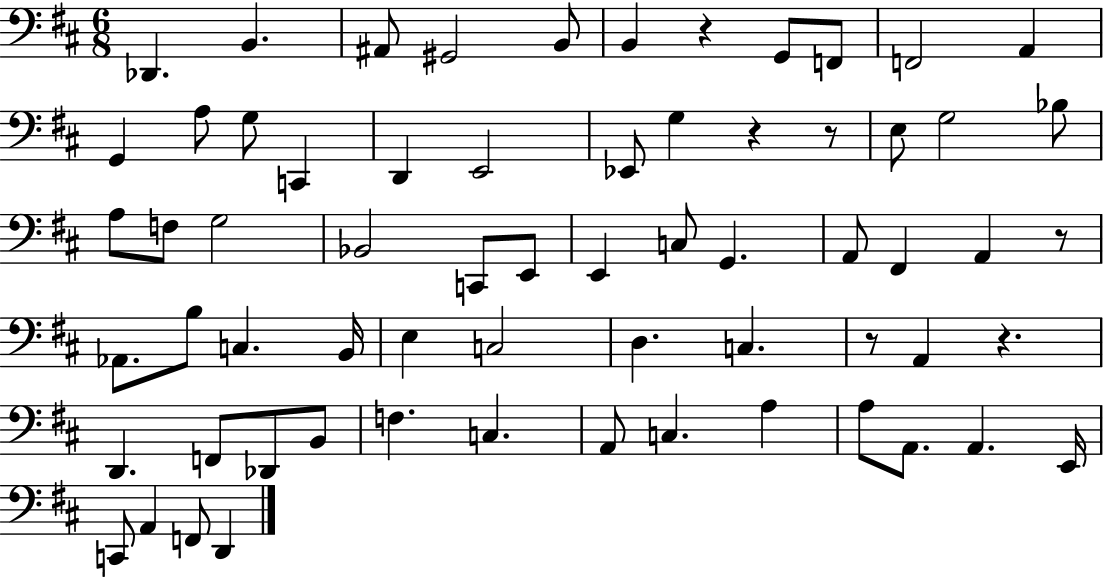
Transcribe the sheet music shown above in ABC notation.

X:1
T:
M:6/8
L:1/8
K:D clef=bass
_D,,3 B,,3 | ^A,, ^G,,4 B,, | B,,2 z2 G,, =F,, | =F,,4 A,,2 |
G,,2 A, G, =C,,2 | D,,2 E,,4 | _E,, G,2 z2 z | E, G,4 _B, |
A, =F, G,4 | _B,,4 =C,, E,, | E,,2 =C, G,,3 | A,, F,,2 A,,2 z |
_A,,3/2 B, =C,3 B,,/2 | E,2 =C,4 | D,3 =C,3 | z A,,2 z3 |
D,,3 =F,, _D,, B,, | =F,3 =C,3 | A,, =C,3 A,2 | A, A,,3/2 A,,3 E,,/2 |
=C,, A,,2 =F,, D,,2 |]